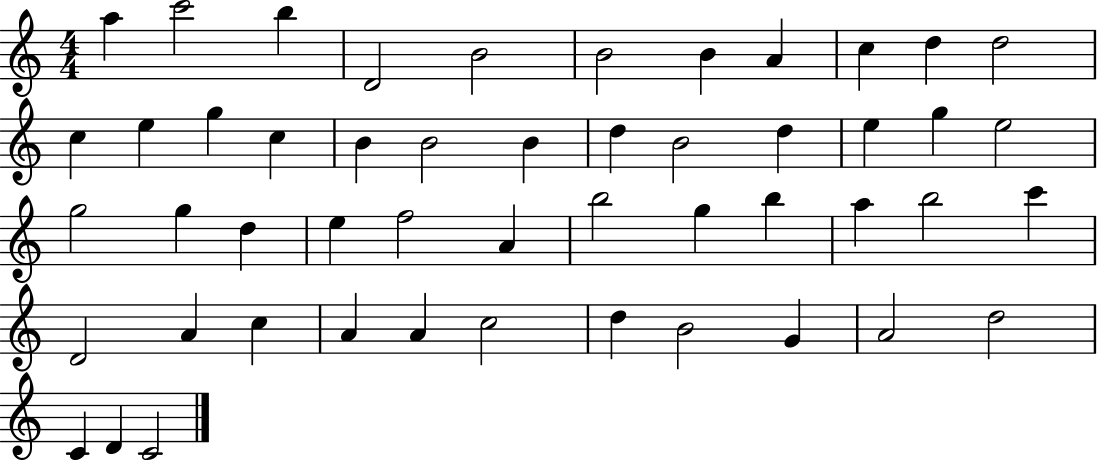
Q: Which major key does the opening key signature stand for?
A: C major